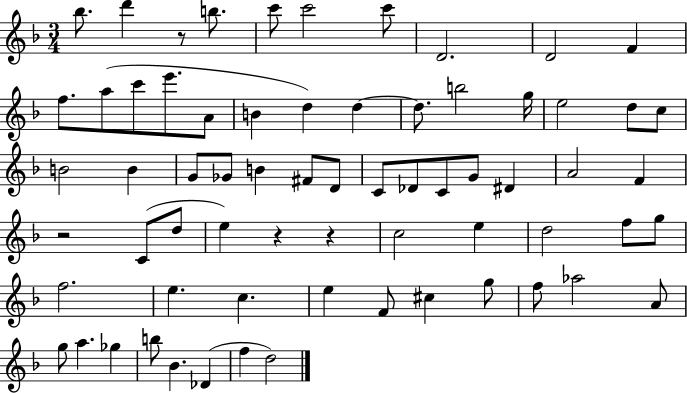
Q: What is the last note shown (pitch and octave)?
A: D5